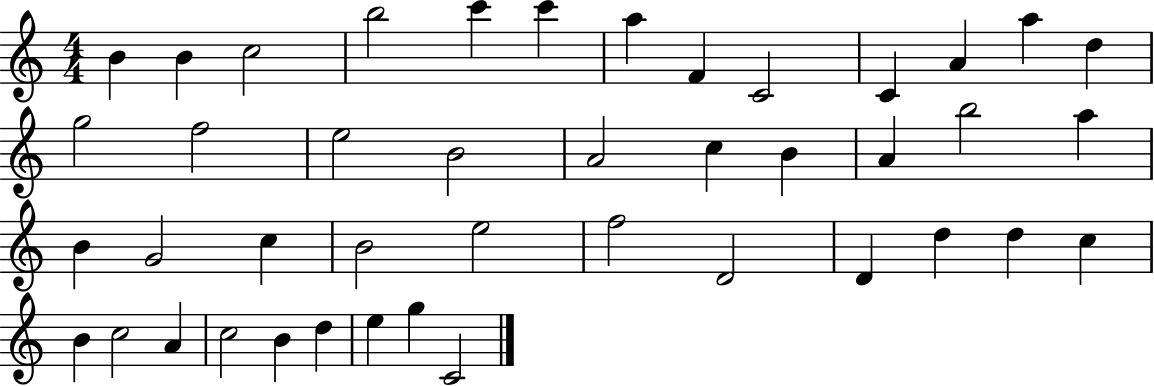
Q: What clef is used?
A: treble